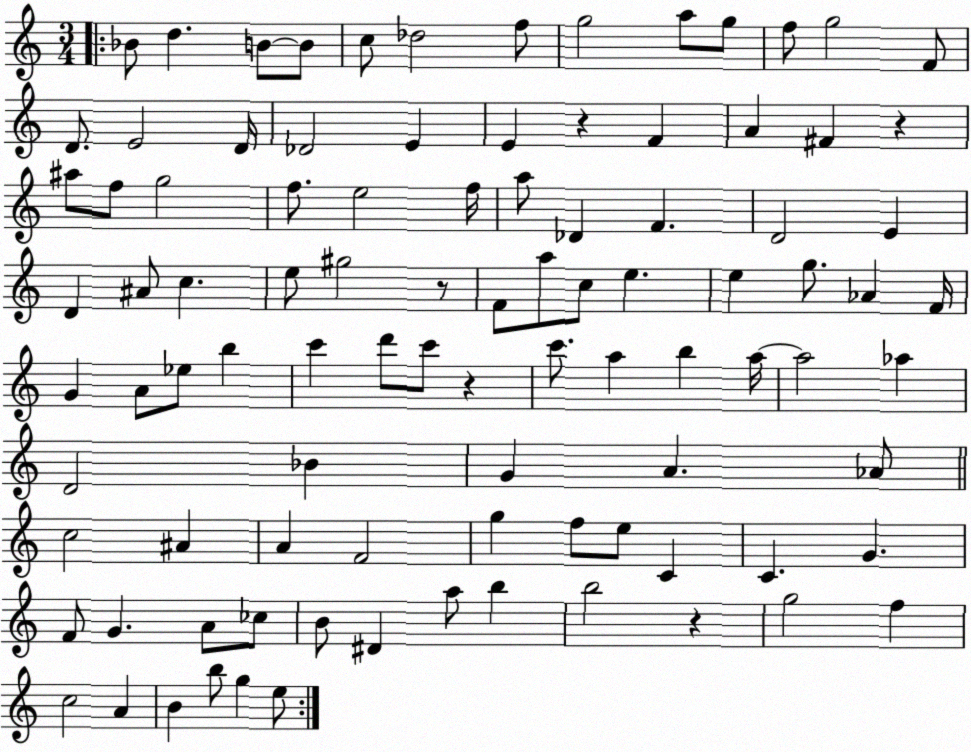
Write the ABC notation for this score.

X:1
T:
M:3/4
L:1/8
K:C
|: _B d3 =B- =B | c _d4 f | g4 a g | f g4 F |
D3/2 E4 D/2 | _D4 E2 | E2 z2 F2 | A2 ^F2 z2 |
^a f g4 | f3/2 e4 f/2 | a _D2 F3 | D4 E2 |
D2 ^A c3 | e ^g4 z | F a c e3 | e2 g3/2 _A2 F/2 |
G2 A _e b2 | c'2 d' c' z2 | c'3/2 a2 b2 a/2- | a4 _a2 |
D4 _B2 | G2 A3 _A ||
K:C
c4 ^A2 | A2 F4 | g2 f e C2 | C3 G3 |
F G3 A _c | B ^D2 a b2 | b4 z2 | g4 f2 |
c4 A2 | B2 b g2 e :|